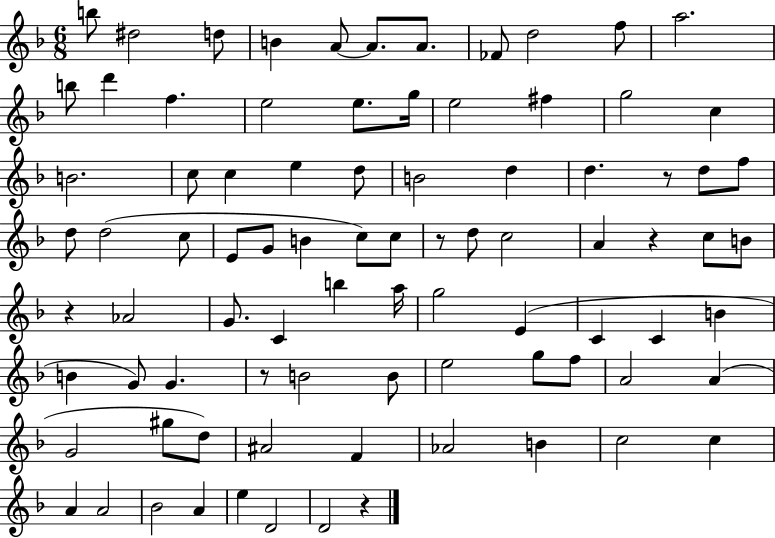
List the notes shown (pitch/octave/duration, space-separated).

B5/e D#5/h D5/e B4/q A4/e A4/e. A4/e. Fb4/e D5/h F5/e A5/h. B5/e D6/q F5/q. E5/h E5/e. G5/s E5/h F#5/q G5/h C5/q B4/h. C5/e C5/q E5/q D5/e B4/h D5/q D5/q. R/e D5/e F5/e D5/e D5/h C5/e E4/e G4/e B4/q C5/e C5/e R/e D5/e C5/h A4/q R/q C5/e B4/e R/q Ab4/h G4/e. C4/q B5/q A5/s G5/h E4/q C4/q C4/q B4/q B4/q G4/e G4/q. R/e B4/h B4/e E5/h G5/e F5/e A4/h A4/q G4/h G#5/e D5/e A#4/h F4/q Ab4/h B4/q C5/h C5/q A4/q A4/h Bb4/h A4/q E5/q D4/h D4/h R/q